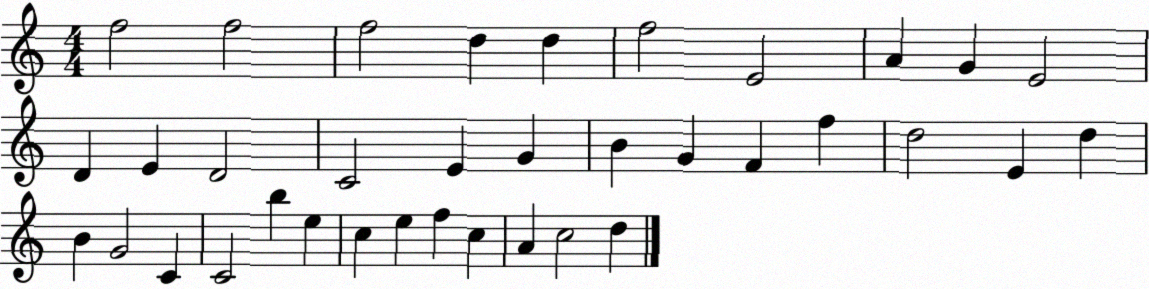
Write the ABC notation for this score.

X:1
T:
M:4/4
L:1/8
K:C
f4 f4 | f4 d2 d2 | f4 E4 | A2 G2 E4 |
D2 E2 D4 | C4 E2 G2 | B2 G2 F2 f2 | d4 E2 d2 |
B2 G4 C2 | C4 b2 e2 | c2 e2 f2 c2 | A2 c4 d2 |]